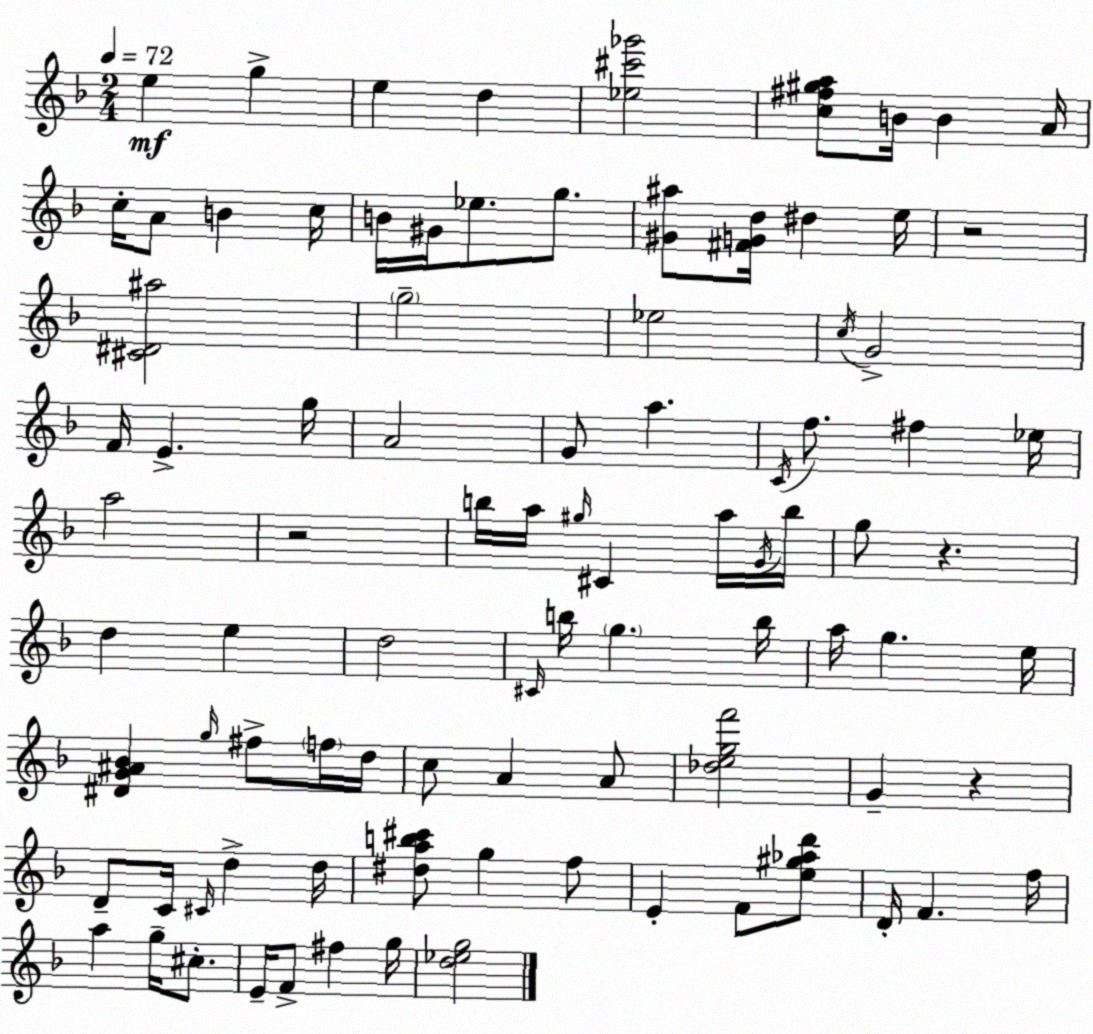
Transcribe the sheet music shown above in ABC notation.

X:1
T:
M:2/4
L:1/8
Q:1/4=72
K:F
!mf!e2 !accent!g2 | e2 d2 | [_e^c'_g']4 | [c^f^ga] =B/2 =B2 A/2 |
.c/2 A =B2 c/2 | =B/2 ^G/2 _e3/2 =g3/2 | [^G^a] [^F=Gd]/2 ^d2 e/2 | z4 |
[^C^D^a]4 | !tenuto!g4 | _e4 | {/c/2} !accent!G4 |
F/2 !accent!E3 g/2 | A4 | G a3 | {/C/2} f3/2 ^f2 _e/2 |
a4 | z4 | =b/2 a/2 {^g/2} ^C2 a/2 {/=G/2} =b/2 | g z3 |
d2 e2 | d4 | {^C/2} =b/2 g3 =b/2 | a/2 g3 e/2 |
[^DG^AB]2 {g/2} !accent!^f =f/2 =d/2 | c A2 A | [_degf']4 | !tenuto!G2 z2 |
!tenuto!D C/2 {^C/2} !accent!d2 d/2 | [^da=b^c'] g2 f | .E2 F [e^g_ad'] | .D/2 F3 f/2 |
a2 !tenuto!g/2 .^c3/2 | !tenuto!E/2 !accent!F ^f2 g/2 | [d_eg]4 |]